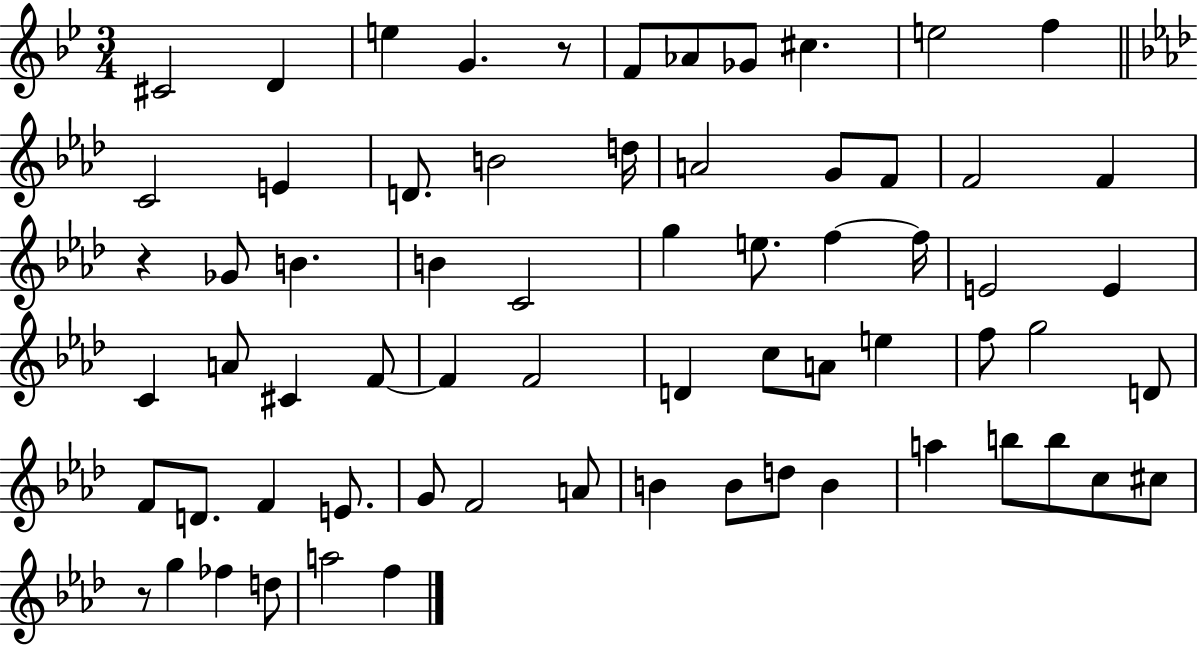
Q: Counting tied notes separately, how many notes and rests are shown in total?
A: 67